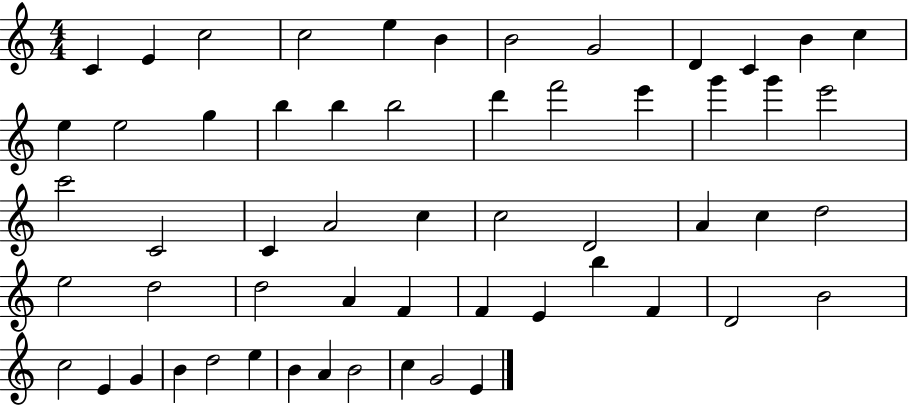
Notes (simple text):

C4/q E4/q C5/h C5/h E5/q B4/q B4/h G4/h D4/q C4/q B4/q C5/q E5/q E5/h G5/q B5/q B5/q B5/h D6/q F6/h E6/q G6/q G6/q E6/h C6/h C4/h C4/q A4/h C5/q C5/h D4/h A4/q C5/q D5/h E5/h D5/h D5/h A4/q F4/q F4/q E4/q B5/q F4/q D4/h B4/h C5/h E4/q G4/q B4/q D5/h E5/q B4/q A4/q B4/h C5/q G4/h E4/q